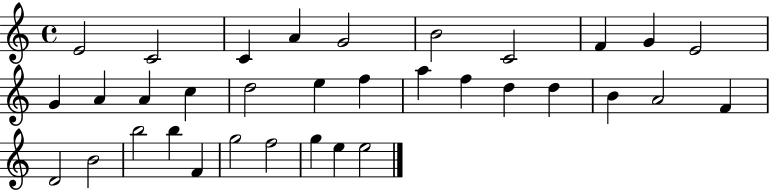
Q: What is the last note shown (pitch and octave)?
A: E5